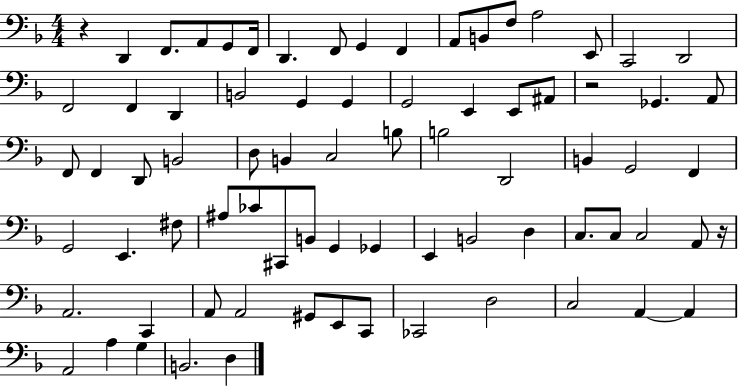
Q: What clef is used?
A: bass